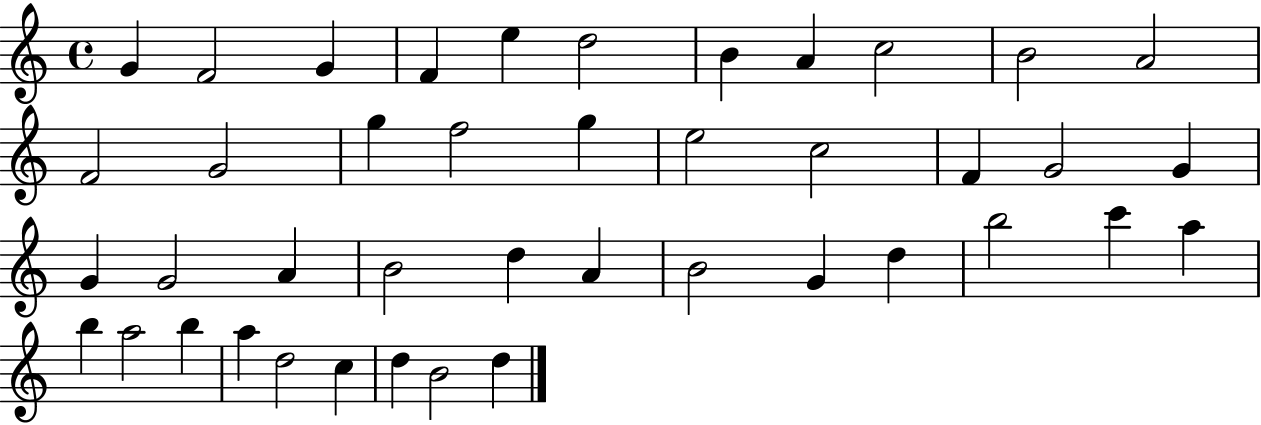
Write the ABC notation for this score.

X:1
T:
M:C
L:1/8
K:C
G2 F4 G2 | F2 e2 d4 | B2 A2 c4 | B4 A4 |
F4 G4 | g2 f4 g2 | e4 c4 | F2 G4 G2 |
G2 G4 A2 | B4 d2 A2 | B4 G2 d2 | b4 c'2 a2 |
b2 a4 b2 | a2 d4 c2 | d2 B4 d2 |]